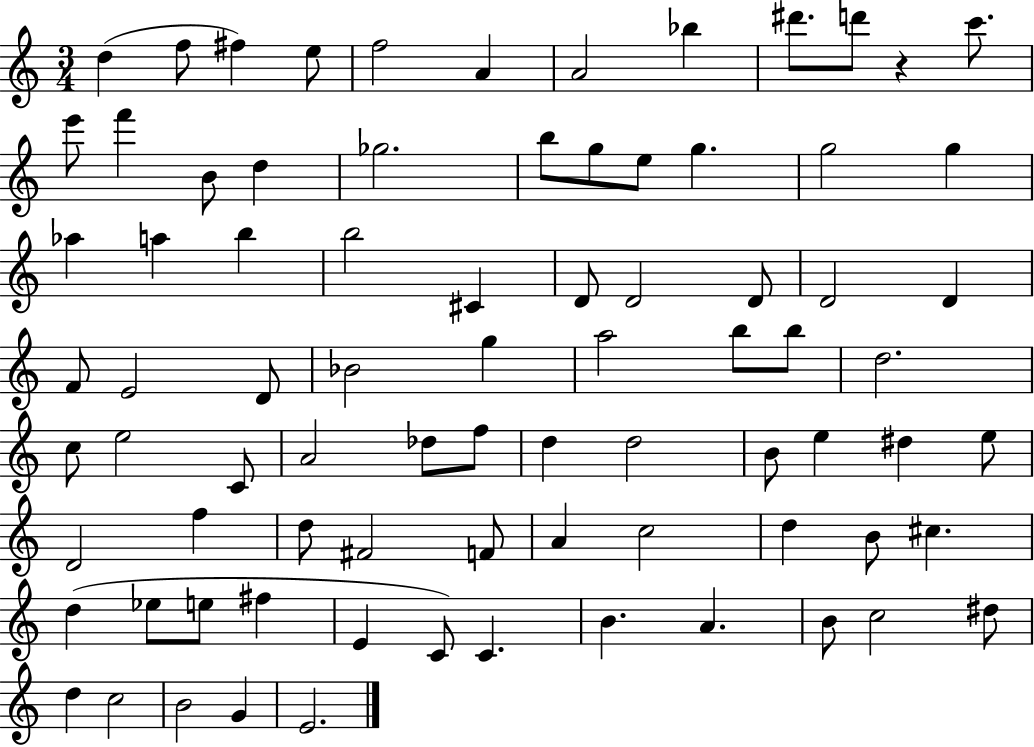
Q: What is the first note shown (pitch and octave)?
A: D5